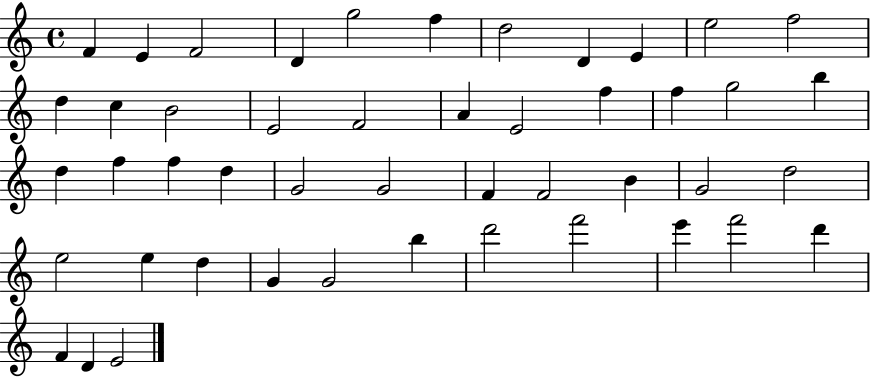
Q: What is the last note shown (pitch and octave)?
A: E4